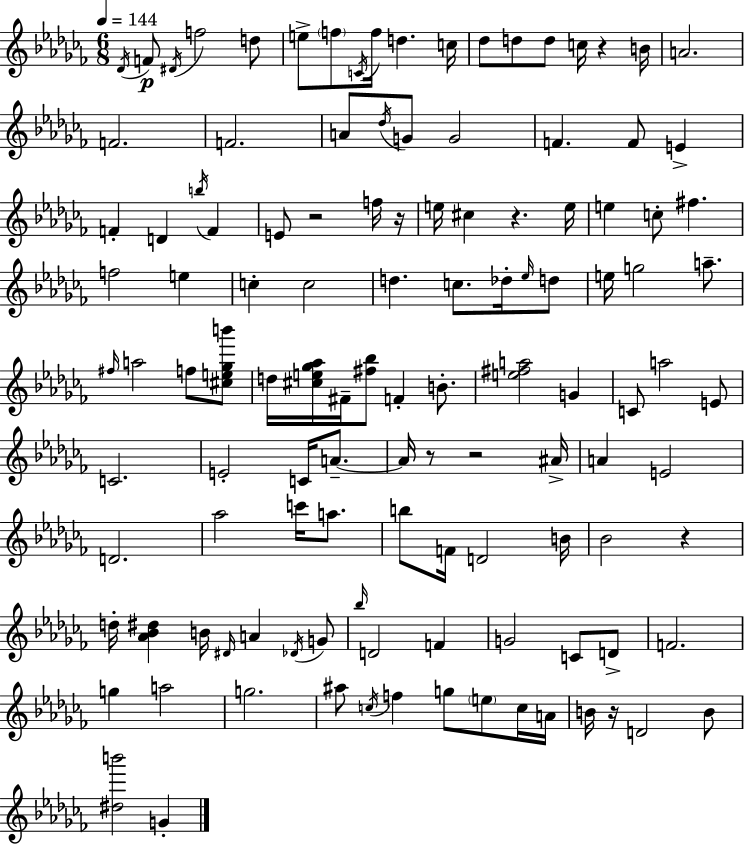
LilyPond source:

{
  \clef treble
  \numericTimeSignature
  \time 6/8
  \key aes \minor
  \tempo 4 = 144
  \acciaccatura { des'16 }\p f'8 \acciaccatura { dis'16 } f''2 d''8 | e''8-> \parenthesize f''8 \acciaccatura { c'16 } f''16 d''4. c''16 | des''8 d''8 d''8 c''16 r4 b'16 | a'2. | \break f'2. | f'2. | a'8 \acciaccatura { des''16 } g'8 g'2 | f'4. f'8 e'4-> | \break f'4-. d'4 \acciaccatura { b''16 } f'4 | e'8 r2 f''16 r16 | e''16 cis''4 r4. e''16 | e''4 c''8-. fis''4. | \break f''2 e''4 | c''4-. c''2 | d''4. c''8. des''16-. \grace { ees''16 } d''8 | e''16 g''2 a''8.-- | \break \grace { fis''16 } a''2 f''8 <cis'' e'' ges'' b'''>8 | d''16 <cis'' e'' ges'' aes''>16 fis'16-- <fis'' bes''>8 f'4-. b'8.-. | <e'' fis'' a''>2 g'4 | c'8 a''2 e'8 | \break c'2. | e'2-. c'16 a'8.--~ | a'16 r8 r2 ais'16-> | a'4 e'2 | \break d'2. | aes''2 c'''16 a''8. | b''8 f'16 d'2 b'16 | bes'2 r4 | \break d''16-. <aes' bes' dis''>4 b'16 \grace { dis'16 } a'4 \acciaccatura { des'16 } g'8 | \grace { bes''16 } d'2 f'4 | g'2 c'8 d'8-> | f'2. | \break g''4 a''2 | g''2. | ais''8 \acciaccatura { c''16 } f''4 g''8 \parenthesize e''8 c''16 a'16 | b'16 r16 d'2 b'8 | \break <dis'' b'''>2 g'4-. | \bar "|."
}